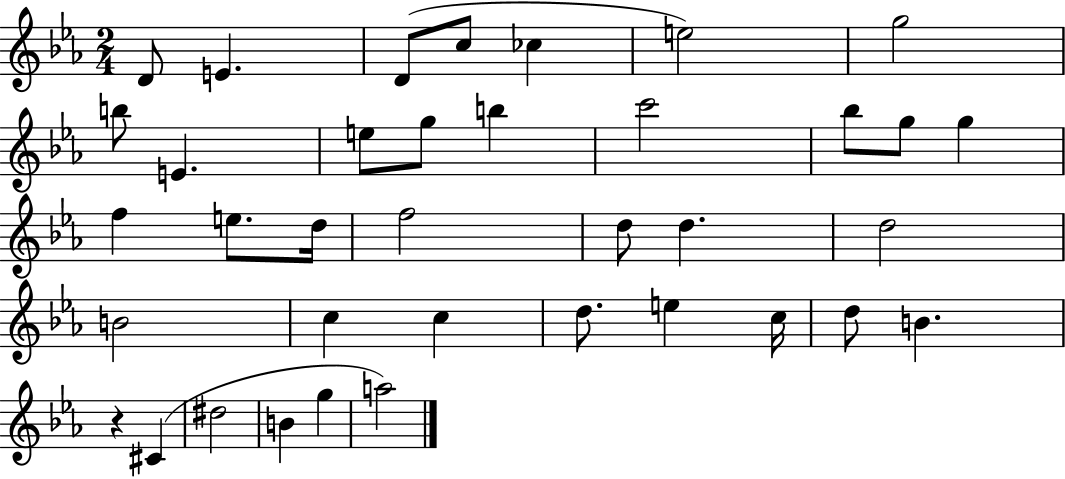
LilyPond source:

{
  \clef treble
  \numericTimeSignature
  \time 2/4
  \key ees \major
  d'8 e'4. | d'8( c''8 ces''4 | e''2) | g''2 | \break b''8 e'4. | e''8 g''8 b''4 | c'''2 | bes''8 g''8 g''4 | \break f''4 e''8. d''16 | f''2 | d''8 d''4. | d''2 | \break b'2 | c''4 c''4 | d''8. e''4 c''16 | d''8 b'4. | \break r4 cis'4( | dis''2 | b'4 g''4 | a''2) | \break \bar "|."
}